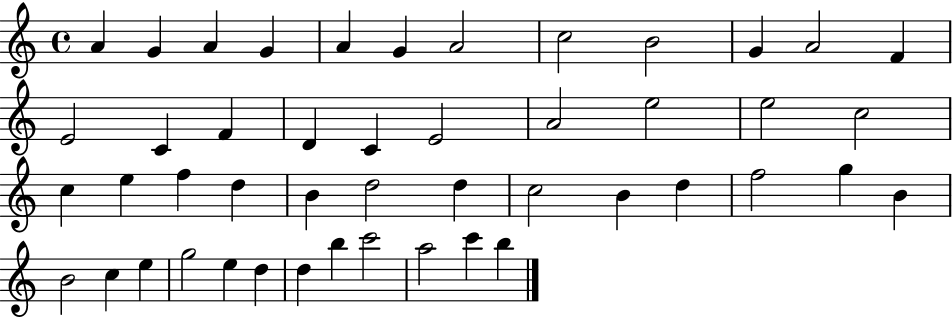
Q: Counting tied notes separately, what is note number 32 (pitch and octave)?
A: D5